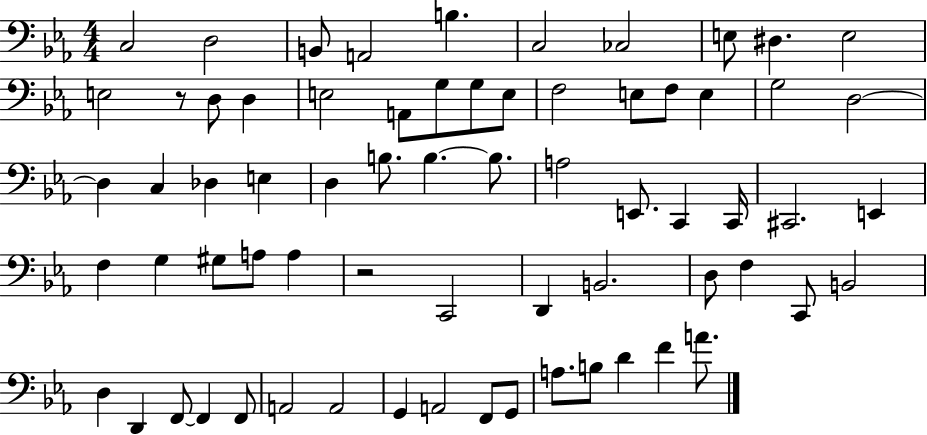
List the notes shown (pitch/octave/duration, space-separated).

C3/h D3/h B2/e A2/h B3/q. C3/h Cb3/h E3/e D#3/q. E3/h E3/h R/e D3/e D3/q E3/h A2/e G3/e G3/e E3/e F3/h E3/e F3/e E3/q G3/h D3/h D3/q C3/q Db3/q E3/q D3/q B3/e. B3/q. B3/e. A3/h E2/e. C2/q C2/s C#2/h. E2/q F3/q G3/q G#3/e A3/e A3/q R/h C2/h D2/q B2/h. D3/e F3/q C2/e B2/h D3/q D2/q F2/e F2/q F2/e A2/h A2/h G2/q A2/h F2/e G2/e A3/e. B3/e D4/q F4/q A4/e.